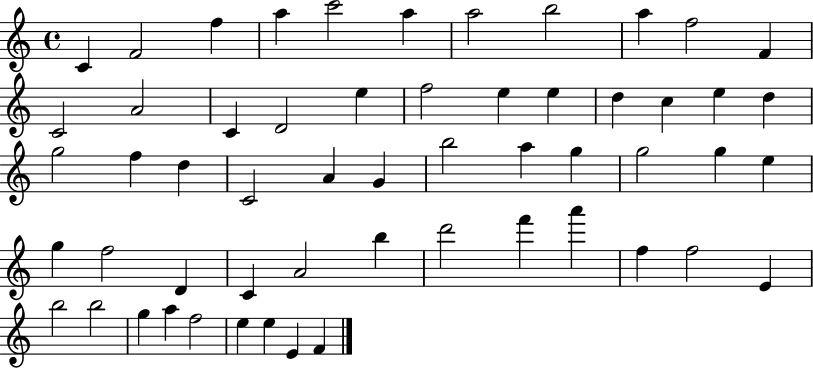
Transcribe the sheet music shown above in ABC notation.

X:1
T:
M:C
L:1/8
K:C
C2 F4 f2 | a2 c'4 a2 | a4 b4 | a2 f4 F2 |
C4 A4 | C2 D4 e2 | f4 e2 e2 | d2 c2 e2 d2 |
g4 f2 d2 | C4 A2 G2 | b4 a2 g2 | g4 g2 e2 |
g2 f4 D2 | C2 A4 b2 | d'4 f'2 a'2 | f2 f4 E2 |
b4 b4 | g2 a2 f4 | e2 e2 E2 F2 |]